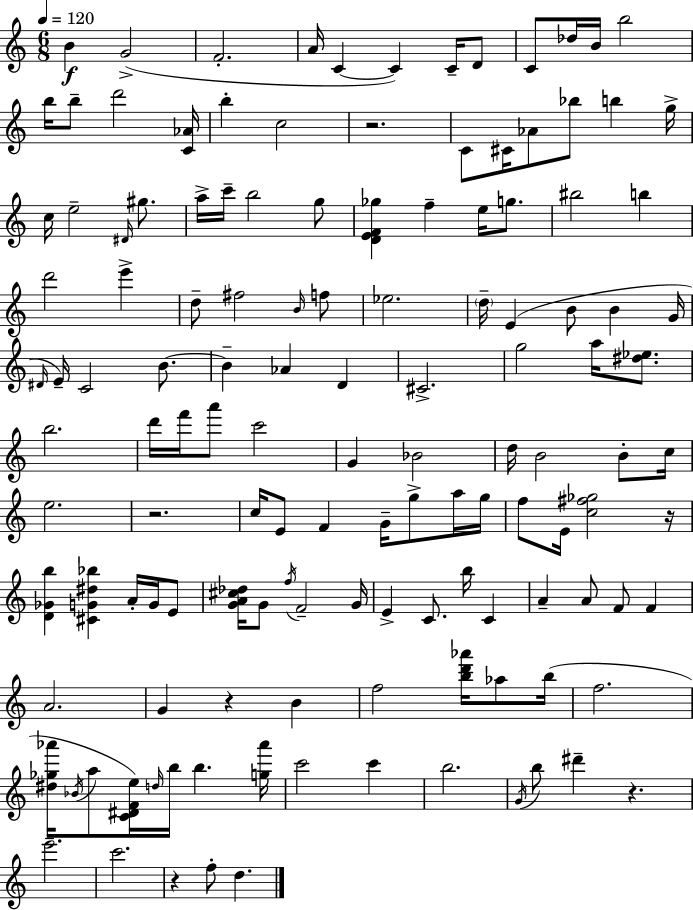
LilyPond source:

{
  \clef treble
  \numericTimeSignature
  \time 6/8
  \key c \major
  \tempo 4 = 120
  b'4\f g'2->( | f'2.-. | a'16 c'4~ c'4) c'16-- d'8 | c'8 des''16 b'16 b''2 | \break b''16 b''8-- d'''2 <c' aes'>16 | b''4-. c''2 | r2. | c'8 cis'16 aes'8 bes''8 b''4 g''16-> | \break c''16 e''2-- \grace { dis'16 } gis''8. | a''16-> c'''16-- b''2 g''8 | <d' e' f' ges''>4 f''4-- e''16 g''8. | bis''2 b''4 | \break d'''2 e'''4-> | d''8-- fis''2 \grace { b'16 } f''8 | ees''2. | \parenthesize d''16-- e'4( b'8 b'4 g'16 | \break \grace { dis'16 }) e'16-- c'2 b'8.~ | b'4-- aes'4 d'4 | cis'2.-> | g''2 a''16 <dis'' ees''>8. | \break b''2. | d'''16 f'''16 a'''8 c'''2 | g'4 bes'2 | d''16 b'2 b'8-. c''16 | \break e''2. | r2. | c''16 e'8 f'4 g'16-- g''8-> a''16 g''16 | f''8 e'16 <c'' fis'' ges''>2 r16 | \break <d' ges' b''>4 <cis' g' dis'' bes''>4 a'16-. g'16 e'8 | <g' a' cis'' des''>16 g'8 \acciaccatura { f''16 } f'2-- g'16 | e'4-> c'8. b''16 c'4 | a'4-- a'8 f'8 f'4 | \break a'2. | g'4 r4 b'4 | f''2 <b'' d''' aes'''>16 aes''8 b''16( | f''2. | \break <dis'' ges'' aes'''>16 \acciaccatura { bes'16 } a''8 <c' dis' f' e''>16) \grace { d''16 } b''16 b''4. <g'' aes'''>16 | c'''2 c'''4 | b''2. | \acciaccatura { g'16 } b''8 dis'''4-- r4. | \break e'''2.-- | c'''2. | r4 f''8-. d''4. | \bar "|."
}